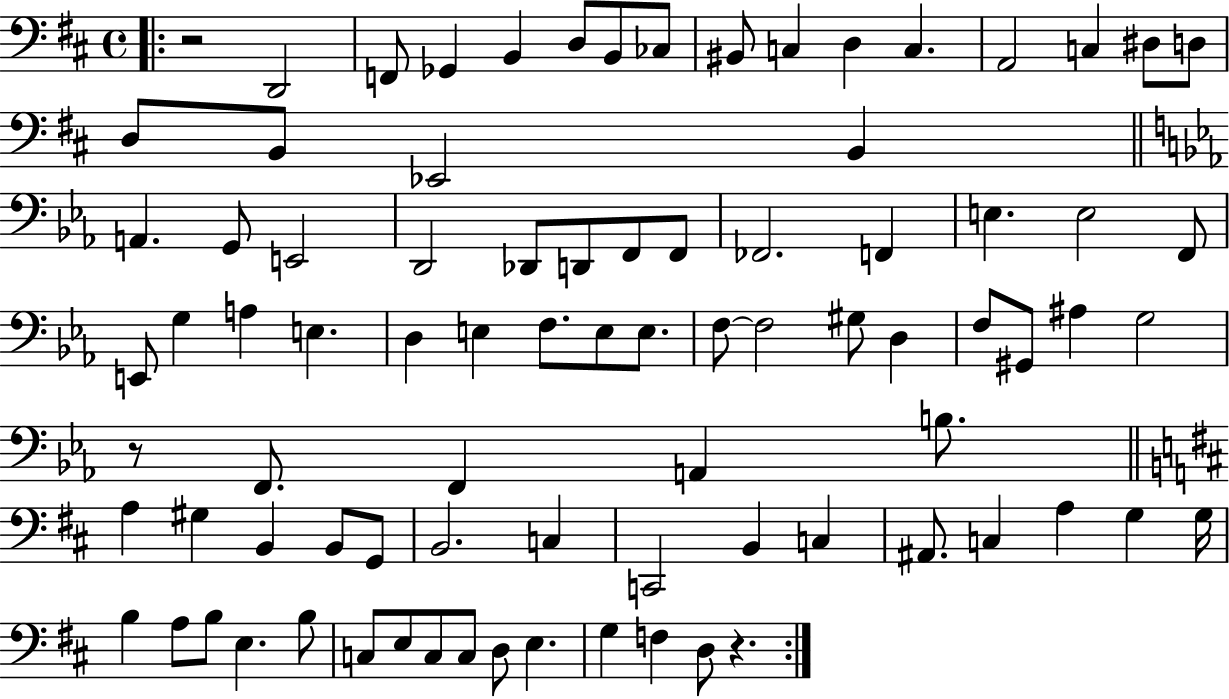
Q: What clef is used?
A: bass